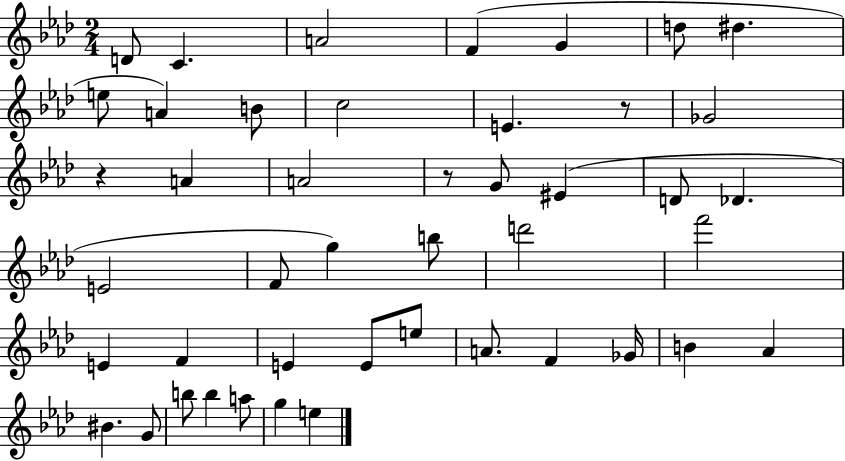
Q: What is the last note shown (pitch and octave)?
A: E5